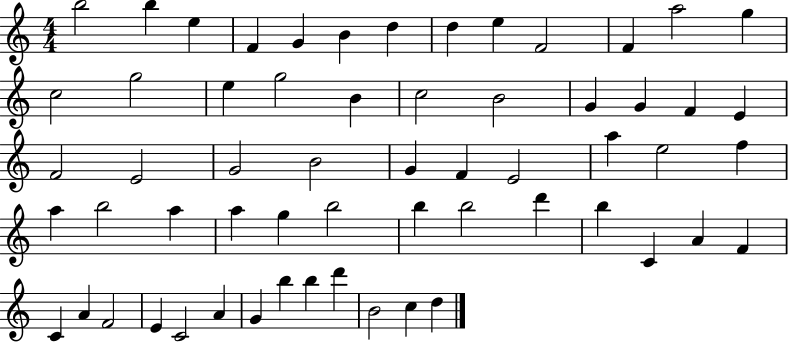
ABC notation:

X:1
T:
M:4/4
L:1/8
K:C
b4 b2 e2 | F2 G2 B2 d2 | d2 e2 F4 | F2 a4 g2 |
c4 g4 | e2 g4 B2 | c4 B4 | G2 G2 F2 E2 |
F4 E4 | G4 B4 | G2 F2 E4 | a2 e4 f2 |
a2 b4 a2 | a2 g2 b4 | b2 b4 d'2 | b2 C2 A2 F2 |
C2 A2 F4 | E2 C4 A2 | G2 b2 b2 d'2 | B4 c2 d2 |]